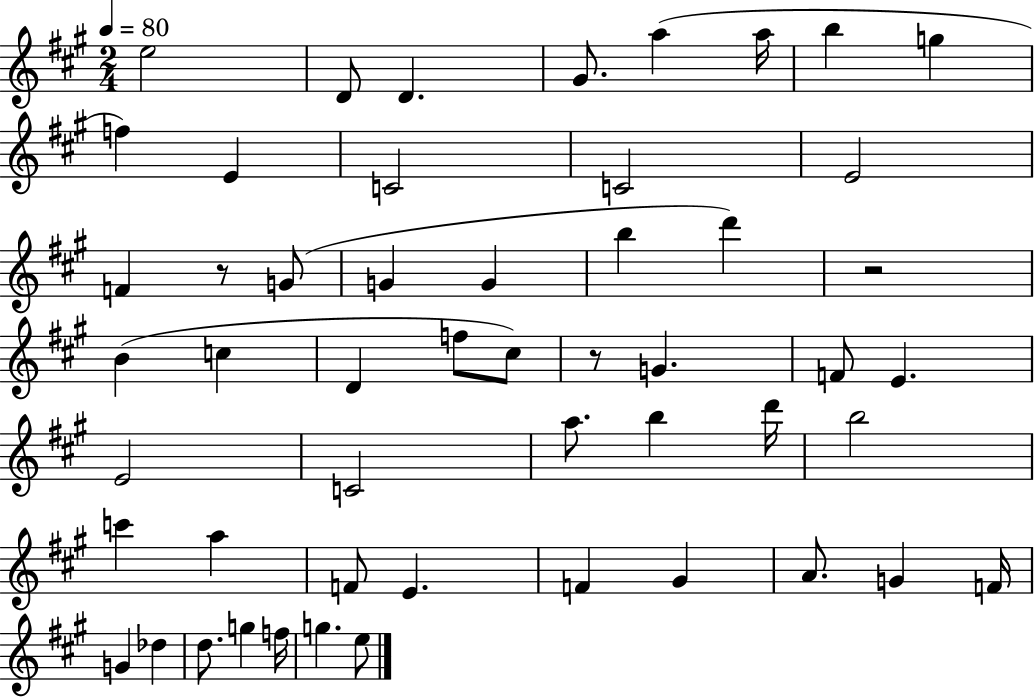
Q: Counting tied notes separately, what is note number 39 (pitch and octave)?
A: G#4